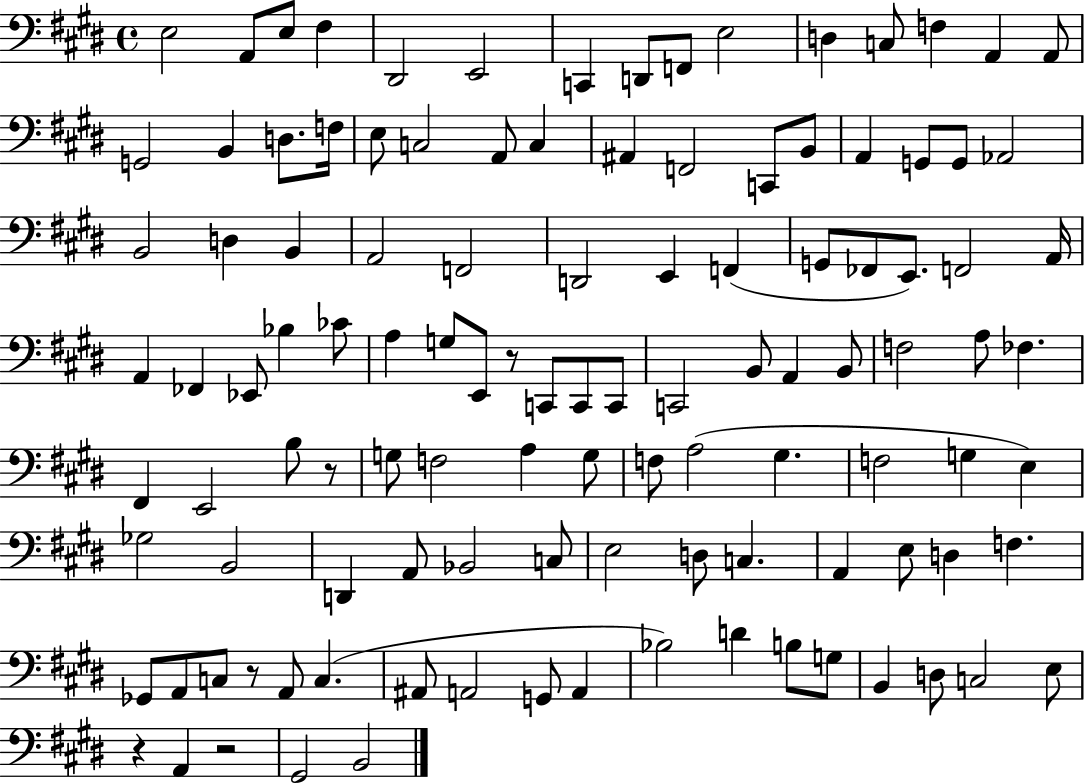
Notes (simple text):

E3/h A2/e E3/e F#3/q D#2/h E2/h C2/q D2/e F2/e E3/h D3/q C3/e F3/q A2/q A2/e G2/h B2/q D3/e. F3/s E3/e C3/h A2/e C3/q A#2/q F2/h C2/e B2/e A2/q G2/e G2/e Ab2/h B2/h D3/q B2/q A2/h F2/h D2/h E2/q F2/q G2/e Fb2/e E2/e. F2/h A2/s A2/q Fb2/q Eb2/e Bb3/q Cb4/e A3/q G3/e E2/e R/e C2/e C2/e C2/e C2/h B2/e A2/q B2/e F3/h A3/e Fb3/q. F#2/q E2/h B3/e R/e G3/e F3/h A3/q G3/e F3/e A3/h G#3/q. F3/h G3/q E3/q Gb3/h B2/h D2/q A2/e Bb2/h C3/e E3/h D3/e C3/q. A2/q E3/e D3/q F3/q. Gb2/e A2/e C3/e R/e A2/e C3/q. A#2/e A2/h G2/e A2/q Bb3/h D4/q B3/e G3/e B2/q D3/e C3/h E3/e R/q A2/q R/h G#2/h B2/h